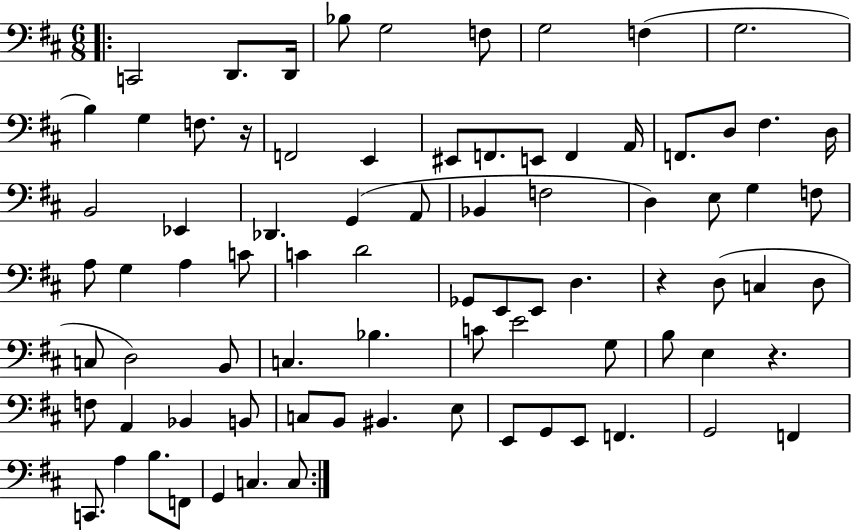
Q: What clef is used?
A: bass